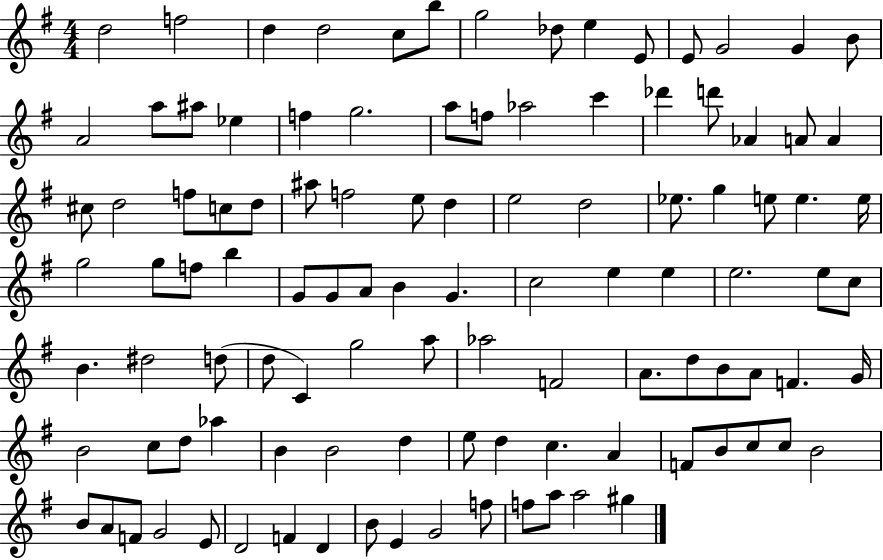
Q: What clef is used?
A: treble